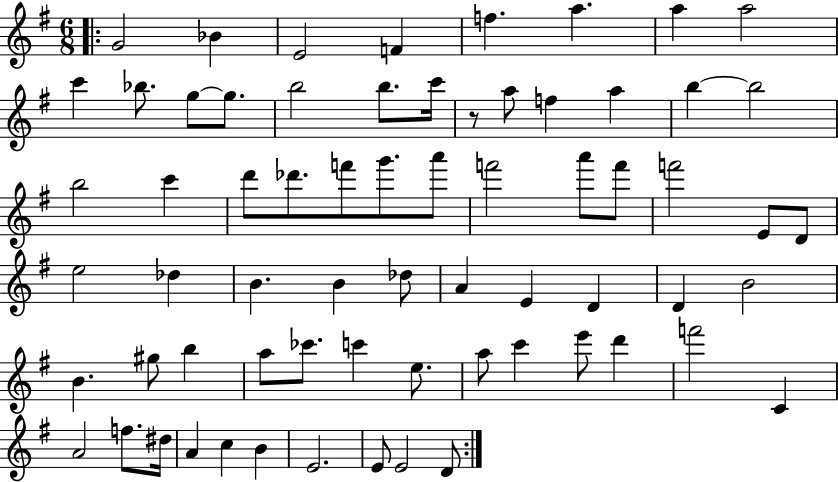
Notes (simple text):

G4/h Bb4/q E4/h F4/q F5/q. A5/q. A5/q A5/h C6/q Bb5/e. G5/e G5/e. B5/h B5/e. C6/s R/e A5/e F5/q A5/q B5/q B5/h B5/h C6/q D6/e Db6/e. F6/e G6/e. A6/e F6/h A6/e F6/e F6/h E4/e D4/e E5/h Db5/q B4/q. B4/q Db5/e A4/q E4/q D4/q D4/q B4/h B4/q. G#5/e B5/q A5/e Cb6/e. C6/q E5/e. A5/e C6/q E6/e D6/q F6/h C4/q A4/h F5/e. D#5/s A4/q C5/q B4/q E4/h. E4/e E4/h D4/e